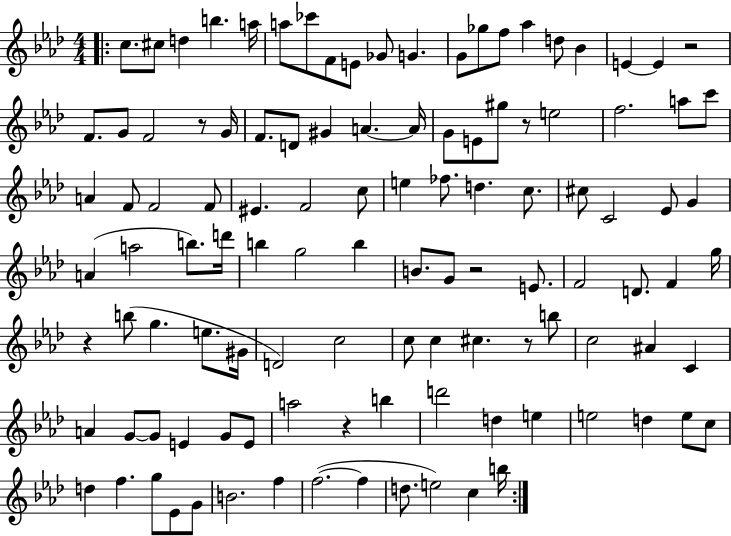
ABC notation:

X:1
T:
M:4/4
L:1/8
K:Ab
|: c3/2 ^c =d2 =b3 =a/2 | =a _c' F =E _G =G3 | G _g f a2 =d B2 | =E2- =E2 z4 |
F3/2 G F4 z G/2 | F3/2 =D ^G2 =A3- =A/2 | G =E ^g z =e4 | f6 =a c' |
=A2 F F4 F | ^E3 F4 c | =e2 _f3/2 =d3 c3/2 | ^c =C4 E G2 |
(=A2 =a4 =b3/2) =d'/2 | =b2 g4 =b2 | =B3/2 G z4 =E3/2 | F4 =D3/2 F2 g/2 |
z2 (=b g3 =e3/2 ^G/2 | =D4) c4 | c c2 ^c3 z =b | c4 ^A2 C2 |
=A2 G- G =E2 G =E | =a4 z2 =b2 | =d'4 =d2 =e2 | =e4 =d2 =e c |
=d2 f3 g E G | =B6 f2 | (f6- f2 | =d3/2 =e4) c2 =b/2 :|